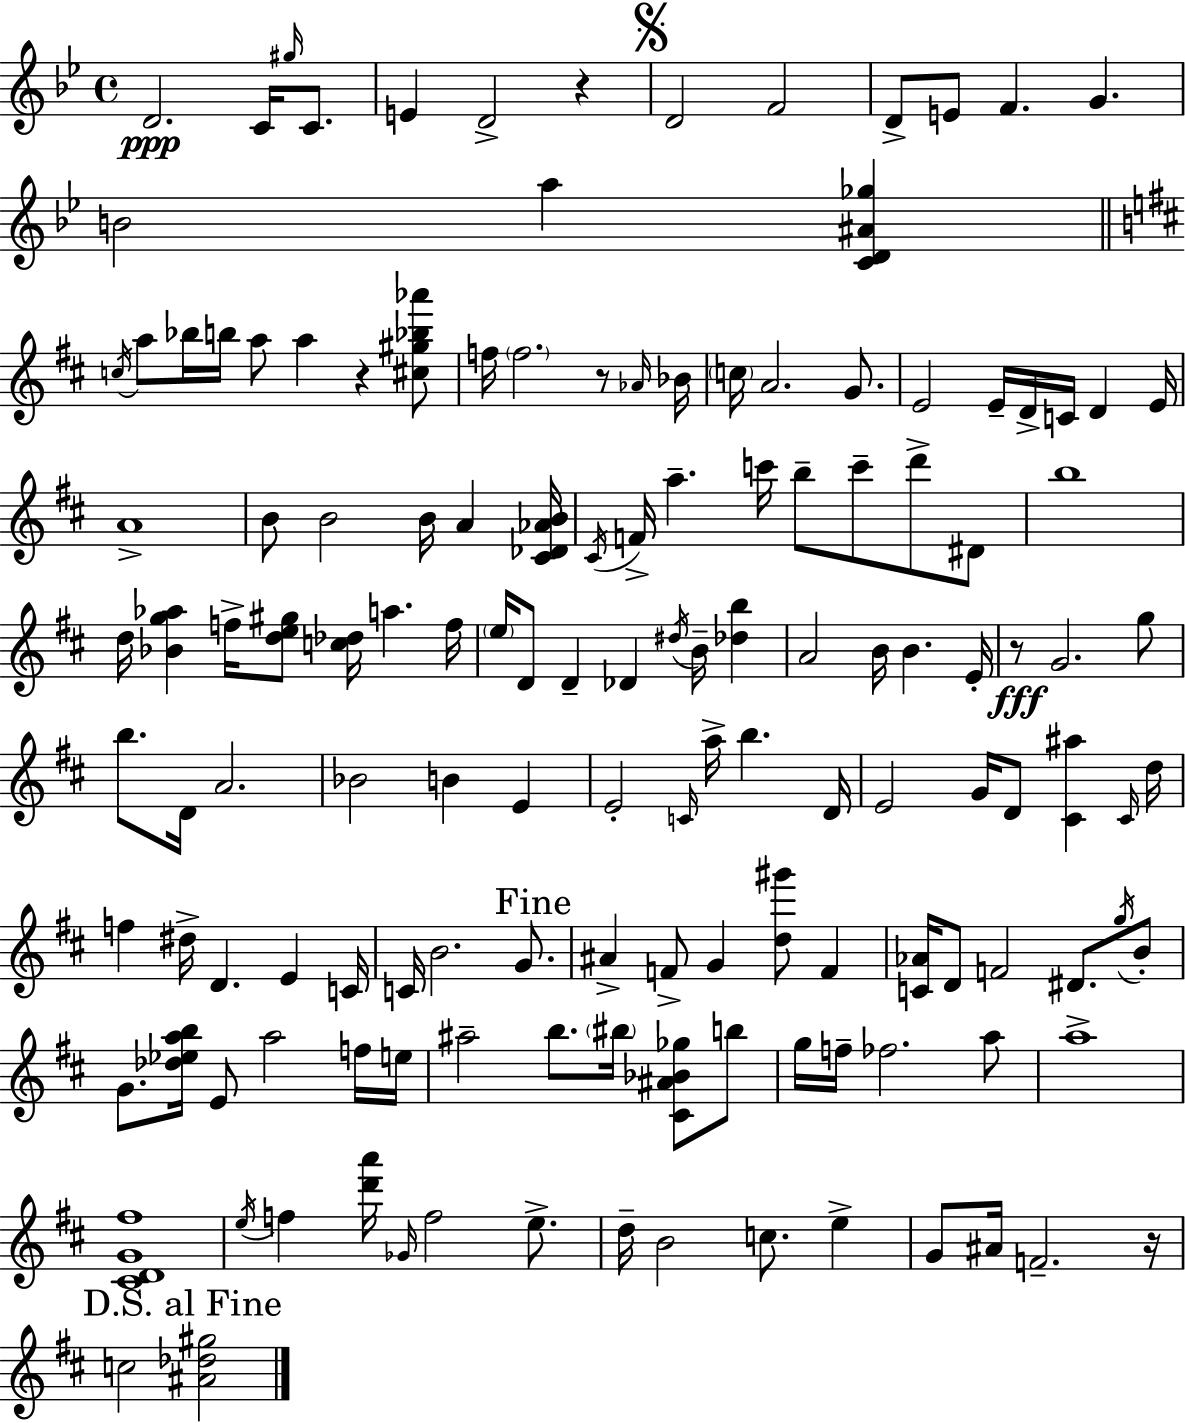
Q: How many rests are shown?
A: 5